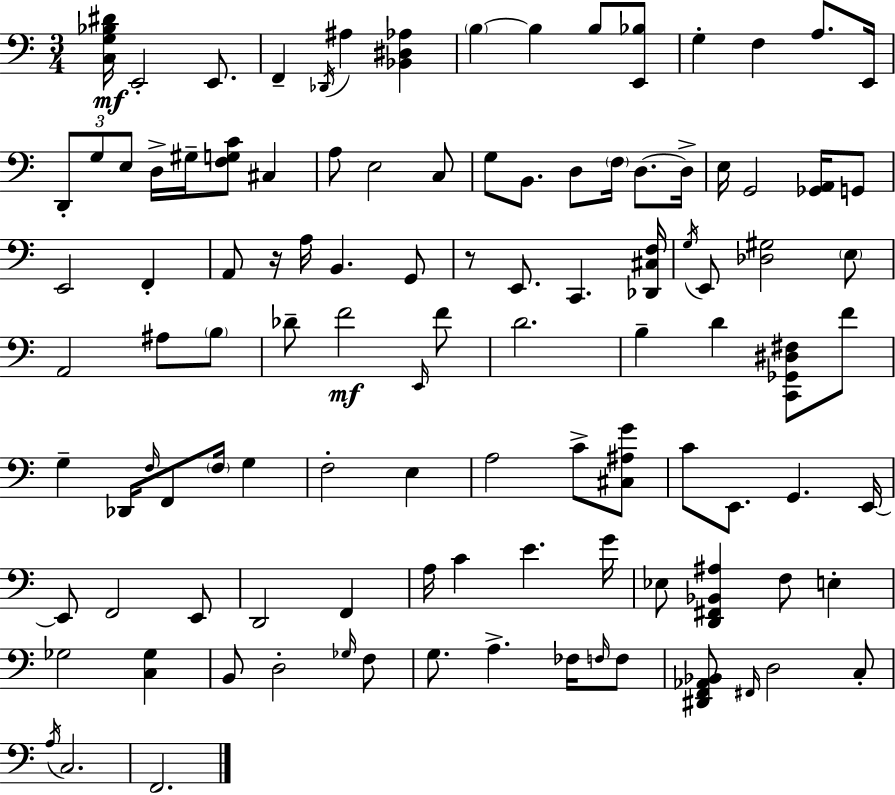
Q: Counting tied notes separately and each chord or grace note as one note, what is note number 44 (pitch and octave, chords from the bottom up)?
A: [Db2,C#3,F3]